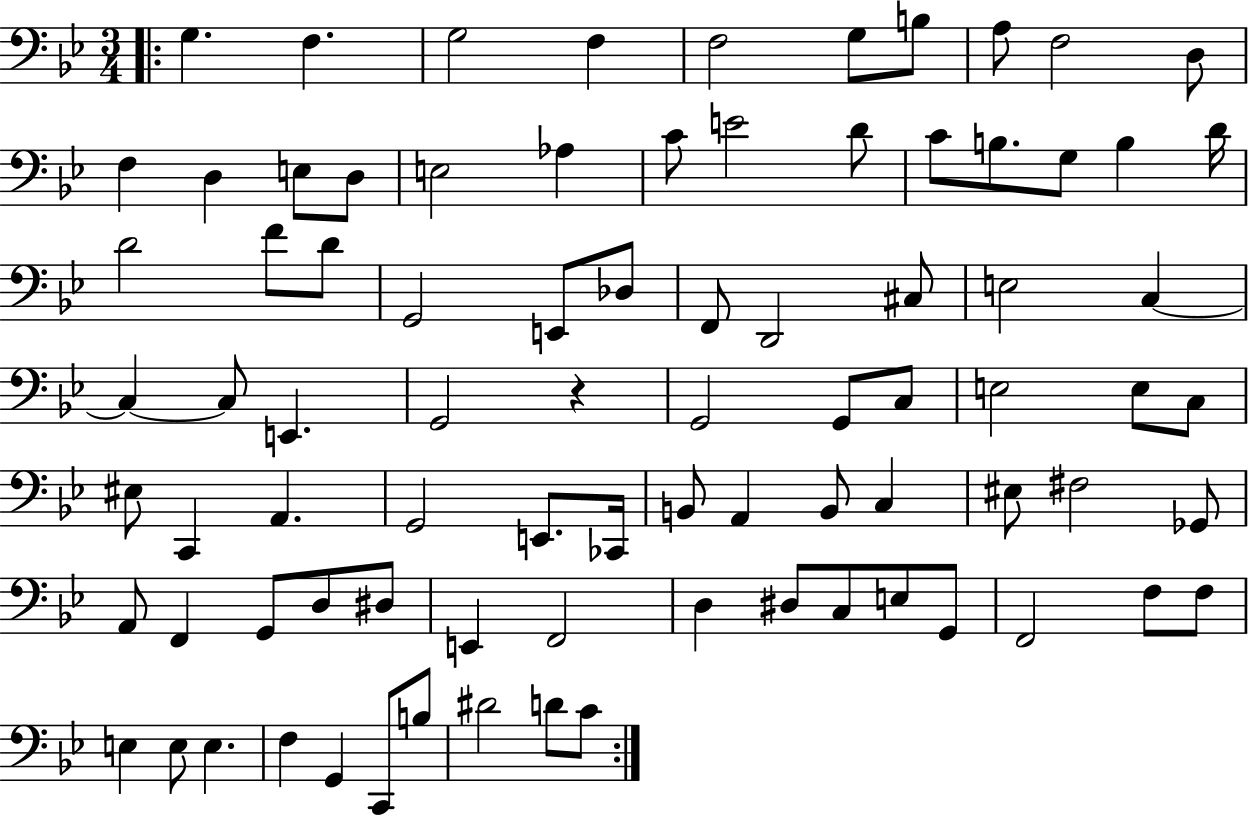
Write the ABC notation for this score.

X:1
T:
M:3/4
L:1/8
K:Bb clef=bass
|: G,3 F,3 | G,4 F,2 | F,4 G, =B, | A, F,4 D, |
F,2 D,2 =E, D, | =E,4 _A,2 | C =E4 D | C =B,3/2 G, =B,2 D/2 |
D4 F D | G,,4 =E,, _D, | F,, D,,4 ^C, | =E,4 C,2- |
C,2- C, =E,,3 | G,,4 z2 | G,,4 G,, C, | =E,4 =E, C, |
^E, C,,2 A,,3 | G,,4 =E,,3/2 _C,,/2 | =B,, A,,2 =B,, C,2 | ^E, ^F,4 _G,, |
A,, F,,2 G,, D, ^D, | =E,,2 F,,4 | D,2 ^D, C, =E, G,, | F,,4 F, F, |
=E,2 =E, =E,3 | F,2 G,,2 C,, =B, | ^D4 =D C :|